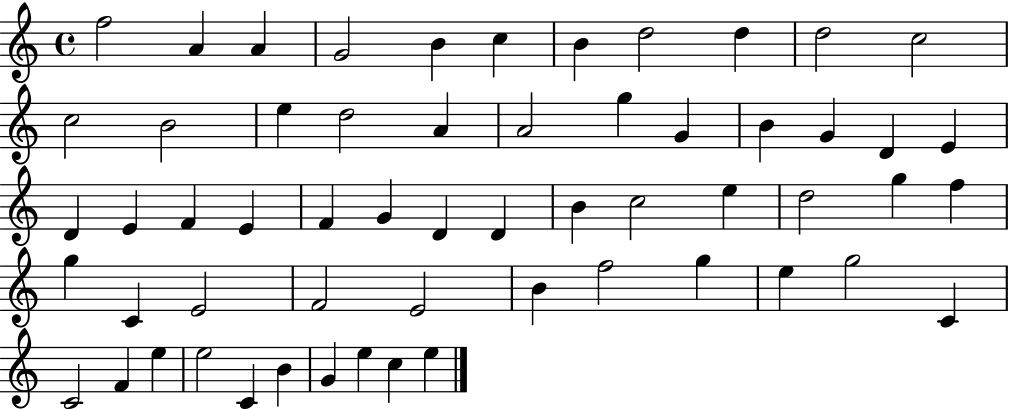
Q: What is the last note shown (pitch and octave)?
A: E5